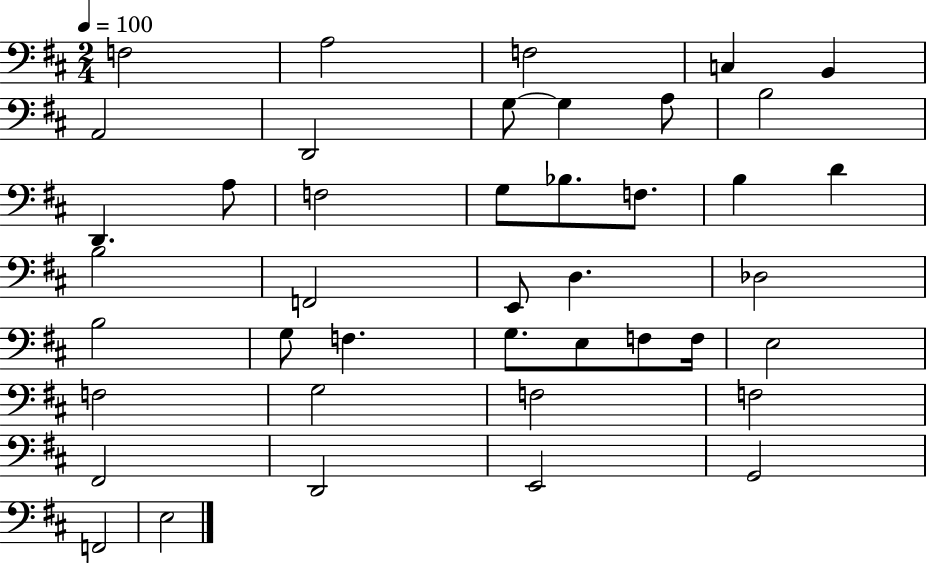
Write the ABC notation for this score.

X:1
T:
M:2/4
L:1/8
Q:1/4=100
K:D clef=bass
=F,4 | A,4 | =F,4 | =C,2 B,,2 |
A,,4 | D,,4 | G,- G,2 A, | B,4 |
D,,3 A, | =F,4 | G, _B,3/2 =F,3/2 | B,2 D2 |
B,4 | =F,,4 | E,, D,3 | _D,4 |
B,4 | G, =F,3 | G,3/2 E, =F, =F,/2 | E,4 |
=F,4 | G,4 | =F,4 | =F,4 |
F,,4 | D,,4 | E,,4 | G,,4 |
=F,,4 | E,4 |]